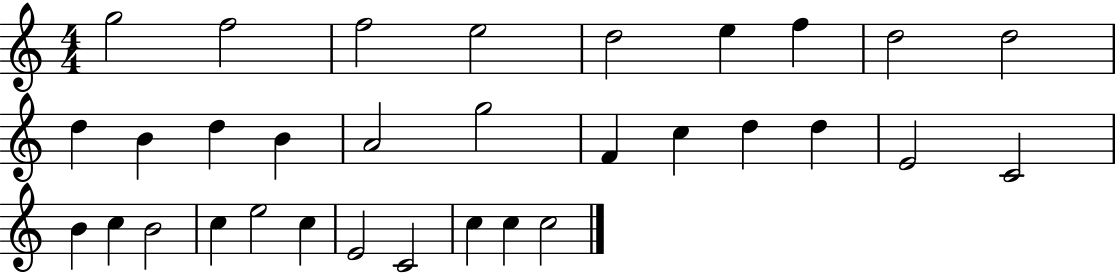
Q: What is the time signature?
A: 4/4